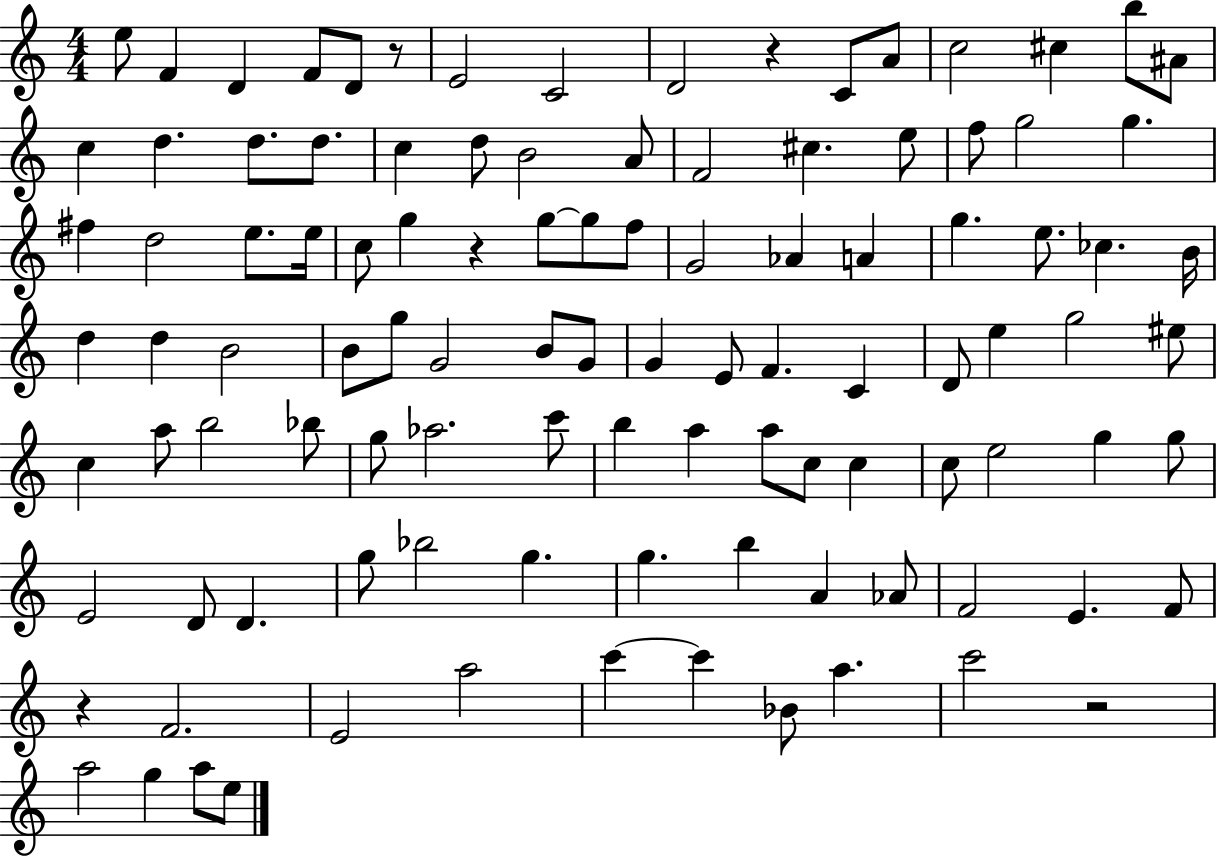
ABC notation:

X:1
T:
M:4/4
L:1/8
K:C
e F2 D2 F D z | E4 C4 | D4 z2 C A | c4 ^c2 b ^A |
c2 d3 d3/2 d3/2 | c2 d B4 A | F4 ^c3 e | f g4 g3 |
^f2 d4 e3/2 e/2 | c g2 z2 g- g f | G4 _A2 =A2 | g3 e3/2 _c3 B/2 |
d2 d2 B4 | B g G4 B G | G2 E F3 C2 | D e2 g4 ^e |
c2 a b4 _b | g _a6 c' | b2 a2 a c c2 | c e4 g2 g |
E4 D D3 | g _b4 g3 | g3 b2 A2 _A | F4 E3 F |
z2 F6 | E4 a4 | c'2- c'2 _B a3 | c'4 z4 |
a4 g2 a e |]